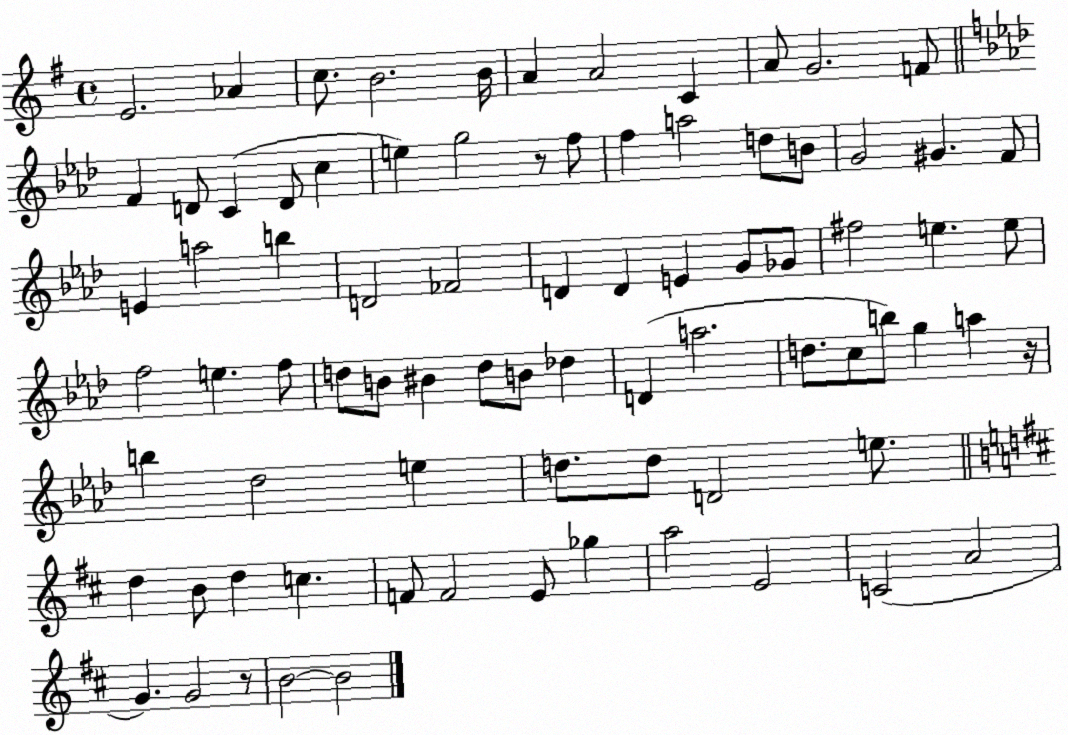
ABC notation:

X:1
T:
M:C
L:1/8
K:G
E6 _A2 | c3/2 B6 B/2 | A2 A4 C2 | A G6 =F ||
K:Ab
F2 =D (C2 =D c2 | =e2) g4 z f | f2 =a4 =d =B | G4 ^G3 F |
=E2 =a4 =b2 | =D4 _F4 | =D2 =D2 =E2 G _G | ^f4 =e3 =e |
f4 =e3 f | =d =B ^B2 =d =B _d2 | (=D2 =a6 | =d3/2 c =b) g2 =a2 z/2 |
=b2 d4 =e2 | =d3/2 =d =D4 =e3/2 ||
K:D
d2 B d2 =c3 | =F =F4 E _g2 | a4 E4 | (=C4 A4 |
G3) G4 z | B4- B4 |]